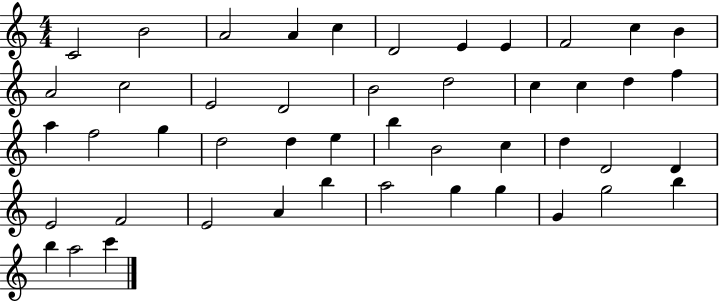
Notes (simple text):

C4/h B4/h A4/h A4/q C5/q D4/h E4/q E4/q F4/h C5/q B4/q A4/h C5/h E4/h D4/h B4/h D5/h C5/q C5/q D5/q F5/q A5/q F5/h G5/q D5/h D5/q E5/q B5/q B4/h C5/q D5/q D4/h D4/q E4/h F4/h E4/h A4/q B5/q A5/h G5/q G5/q G4/q G5/h B5/q B5/q A5/h C6/q